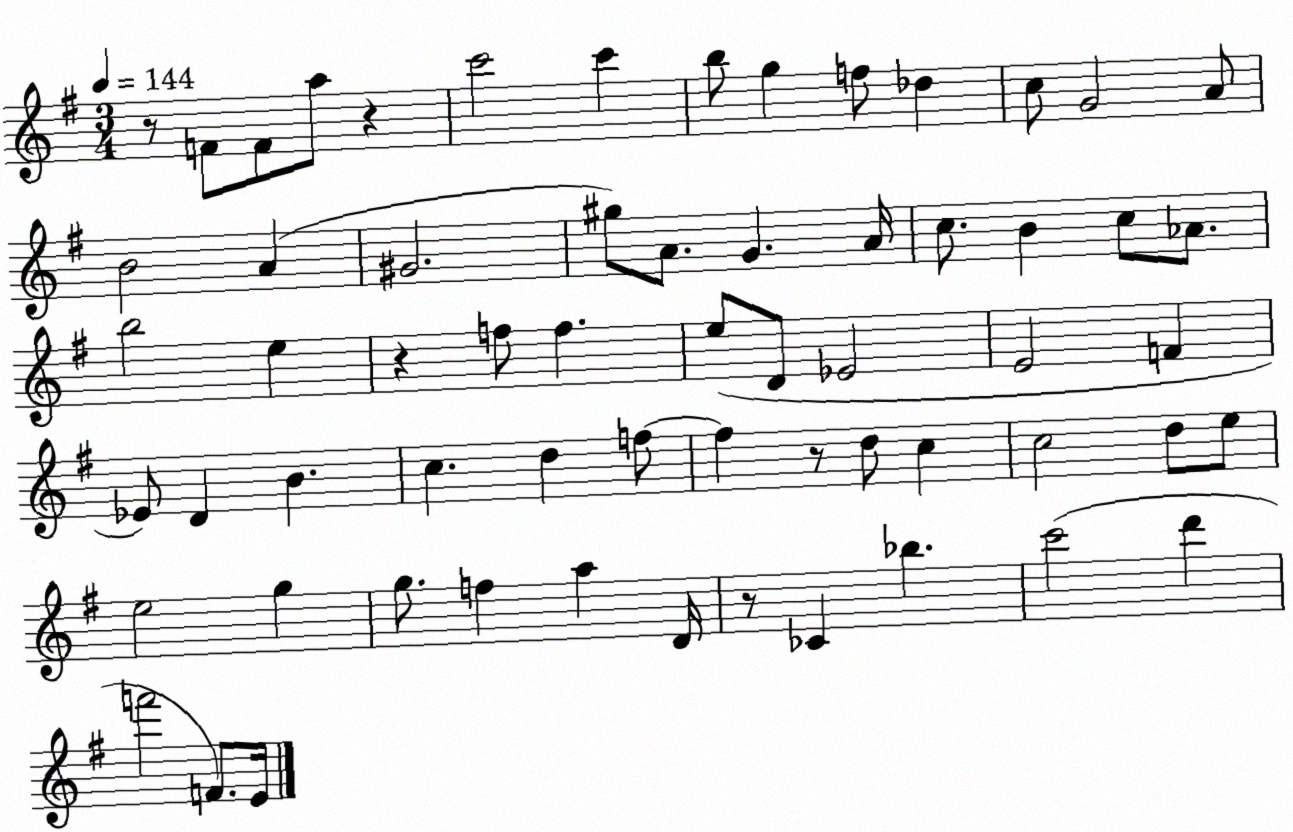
X:1
T:
M:3/4
L:1/8
Q:1/4=144
K:G
z =F =F a z2 | c'4 c'2 | b g2 =f _d2 | c G4 A |
B4 (A2 | ^G6 | ^g) A3/2 =G3 A/2 | c3/2 B2 c _A3/2 |
b4 e2 | z2 =f =f3 | (e D _E4 | E4 =F2 |
_E) D2 B3 | c3 d2 =f- | =f2 z d c2 | c4 d e |
e4 g2 | g3/2 =f2 a2 D/2 | z _C2 _b3 | (c'4 d'2 |
=f'4 =F3/2) E/2 |]